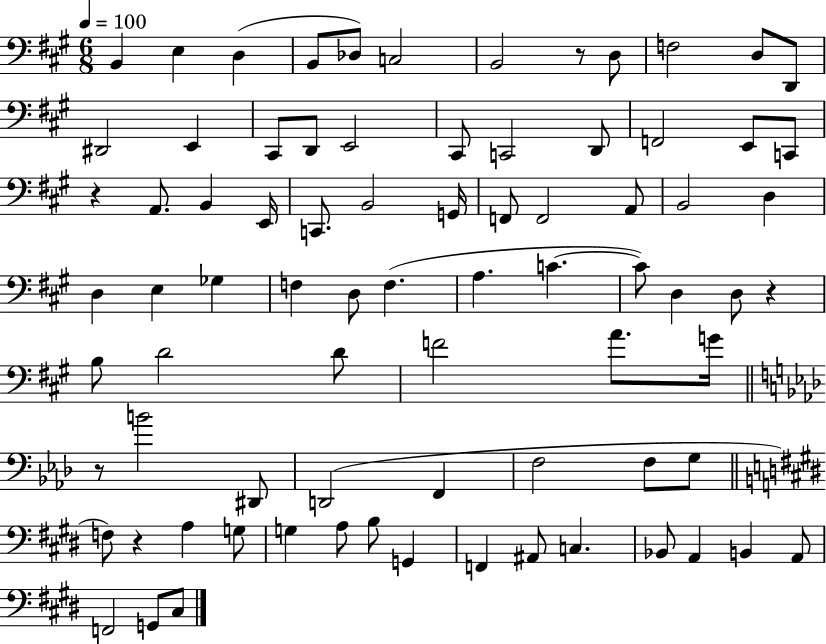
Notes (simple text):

B2/q E3/q D3/q B2/e Db3/e C3/h B2/h R/e D3/e F3/h D3/e D2/e D#2/h E2/q C#2/e D2/e E2/h C#2/e C2/h D2/e F2/h E2/e C2/e R/q A2/e. B2/q E2/s C2/e. B2/h G2/s F2/e F2/h A2/e B2/h D3/q D3/q E3/q Gb3/q F3/q D3/e F3/q. A3/q. C4/q. C4/e D3/q D3/e R/q B3/e D4/h D4/e F4/h A4/e. G4/s R/e B4/h D#2/e D2/h F2/q F3/h F3/e G3/e F3/e R/q A3/q G3/e G3/q A3/e B3/e G2/q F2/q A#2/e C3/q. Bb2/e A2/q B2/q A2/e F2/h G2/e C#3/e